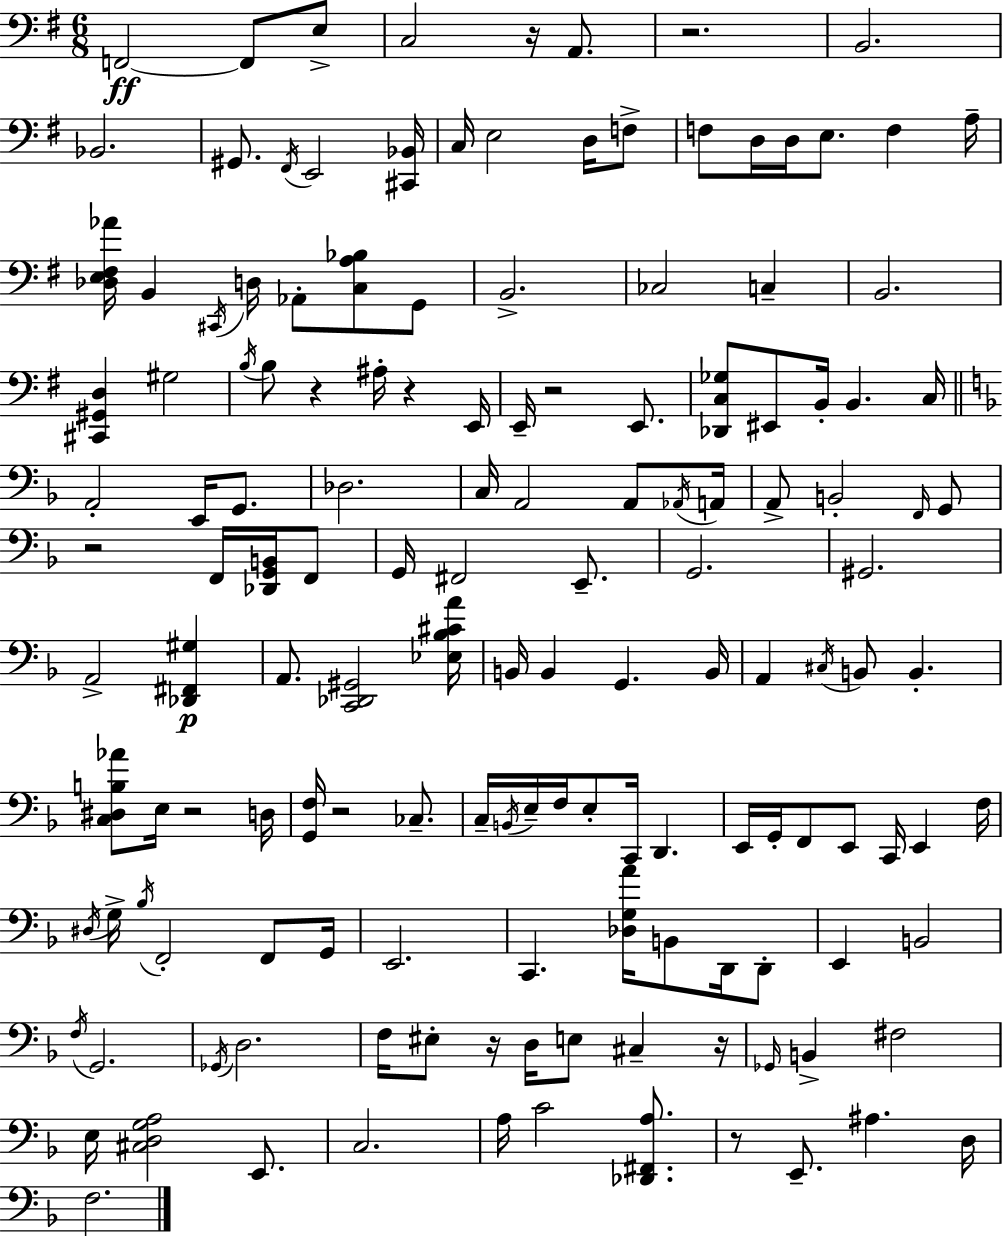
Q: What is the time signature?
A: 6/8